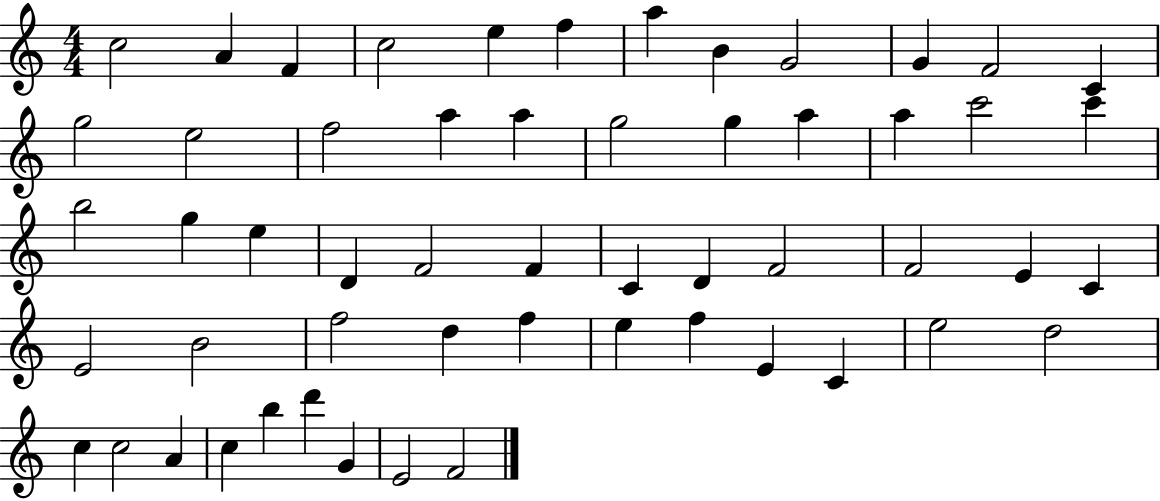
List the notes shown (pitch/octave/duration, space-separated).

C5/h A4/q F4/q C5/h E5/q F5/q A5/q B4/q G4/h G4/q F4/h C4/q G5/h E5/h F5/h A5/q A5/q G5/h G5/q A5/q A5/q C6/h C6/q B5/h G5/q E5/q D4/q F4/h F4/q C4/q D4/q F4/h F4/h E4/q C4/q E4/h B4/h F5/h D5/q F5/q E5/q F5/q E4/q C4/q E5/h D5/h C5/q C5/h A4/q C5/q B5/q D6/q G4/q E4/h F4/h